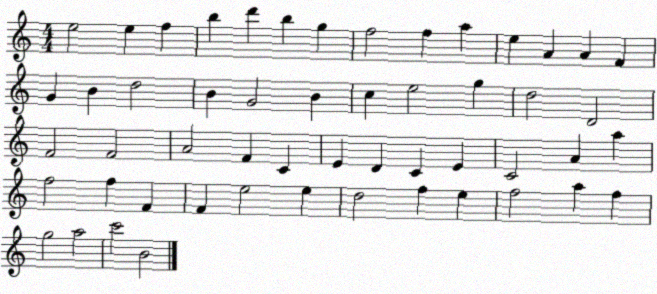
X:1
T:
M:4/4
L:1/8
K:C
e4 e2 f2 | b2 d'2 b2 g2 | f4 f2 a2 | e2 A2 A2 F2 |
G2 B2 d4 | B2 G4 B2 | c2 e4 g2 | d4 D4 |
F4 F4 | A4 F2 C2 | E2 D2 C2 E2 | C4 A2 a2 |
f4 f2 F2 | F2 e4 e2 | d4 f2 e2 | f4 a2 f2 |
g4 a4 | c'4 B4 |]